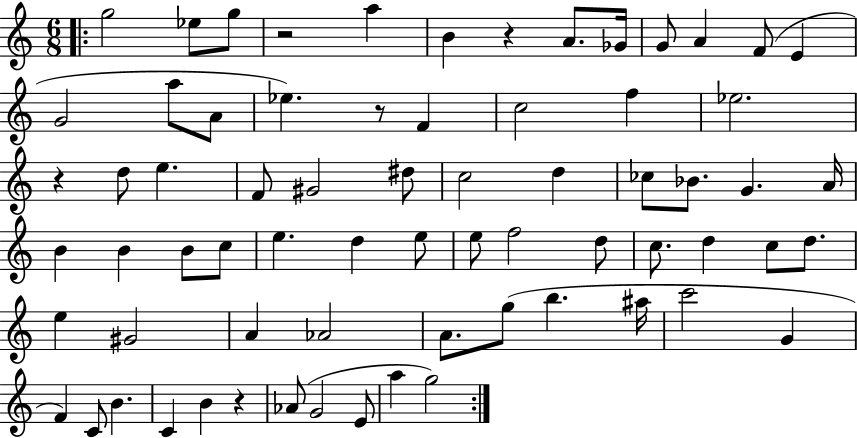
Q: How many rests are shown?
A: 5